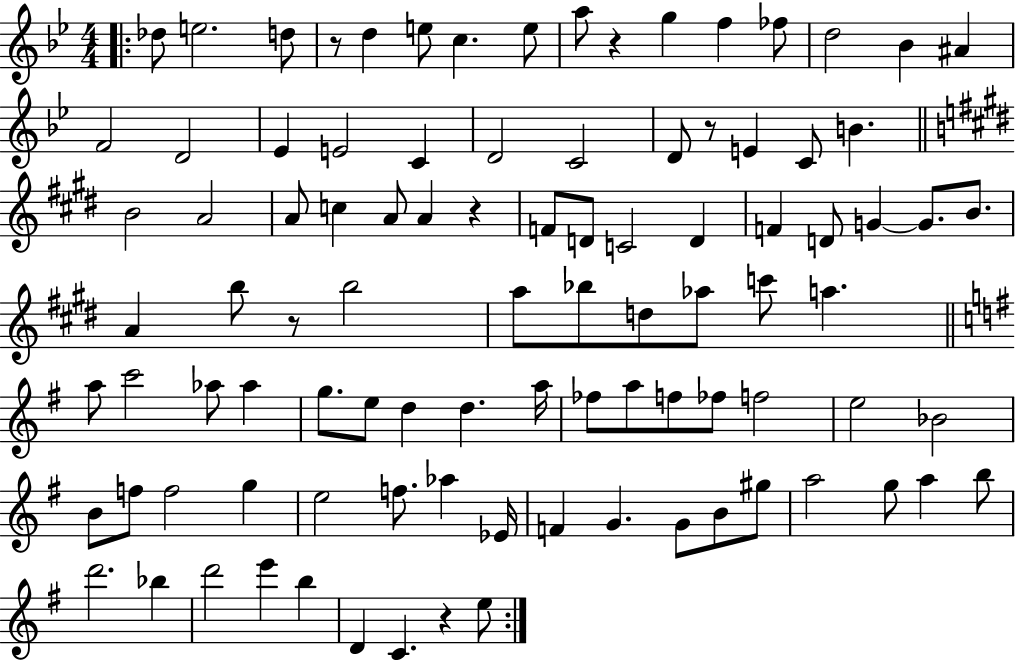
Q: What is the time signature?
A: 4/4